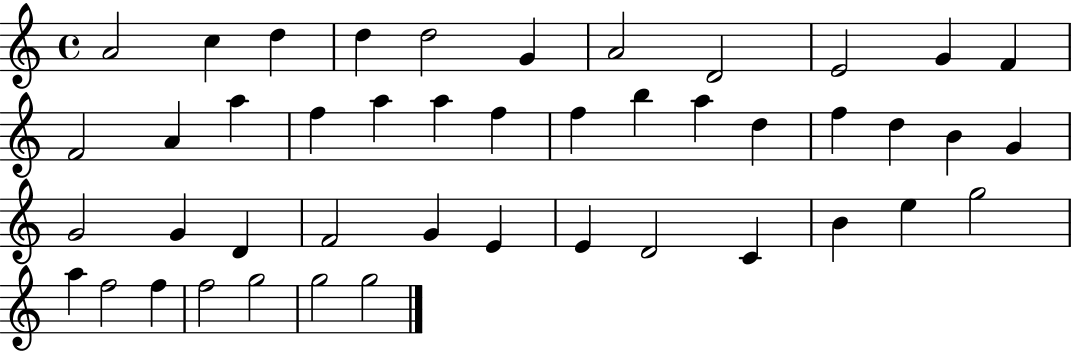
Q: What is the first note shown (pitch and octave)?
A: A4